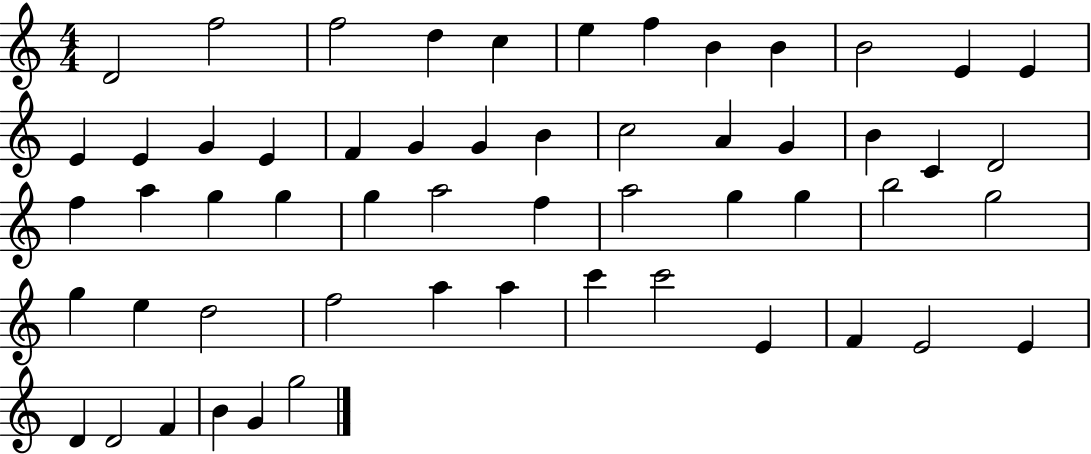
{
  \clef treble
  \numericTimeSignature
  \time 4/4
  \key c \major
  d'2 f''2 | f''2 d''4 c''4 | e''4 f''4 b'4 b'4 | b'2 e'4 e'4 | \break e'4 e'4 g'4 e'4 | f'4 g'4 g'4 b'4 | c''2 a'4 g'4 | b'4 c'4 d'2 | \break f''4 a''4 g''4 g''4 | g''4 a''2 f''4 | a''2 g''4 g''4 | b''2 g''2 | \break g''4 e''4 d''2 | f''2 a''4 a''4 | c'''4 c'''2 e'4 | f'4 e'2 e'4 | \break d'4 d'2 f'4 | b'4 g'4 g''2 | \bar "|."
}